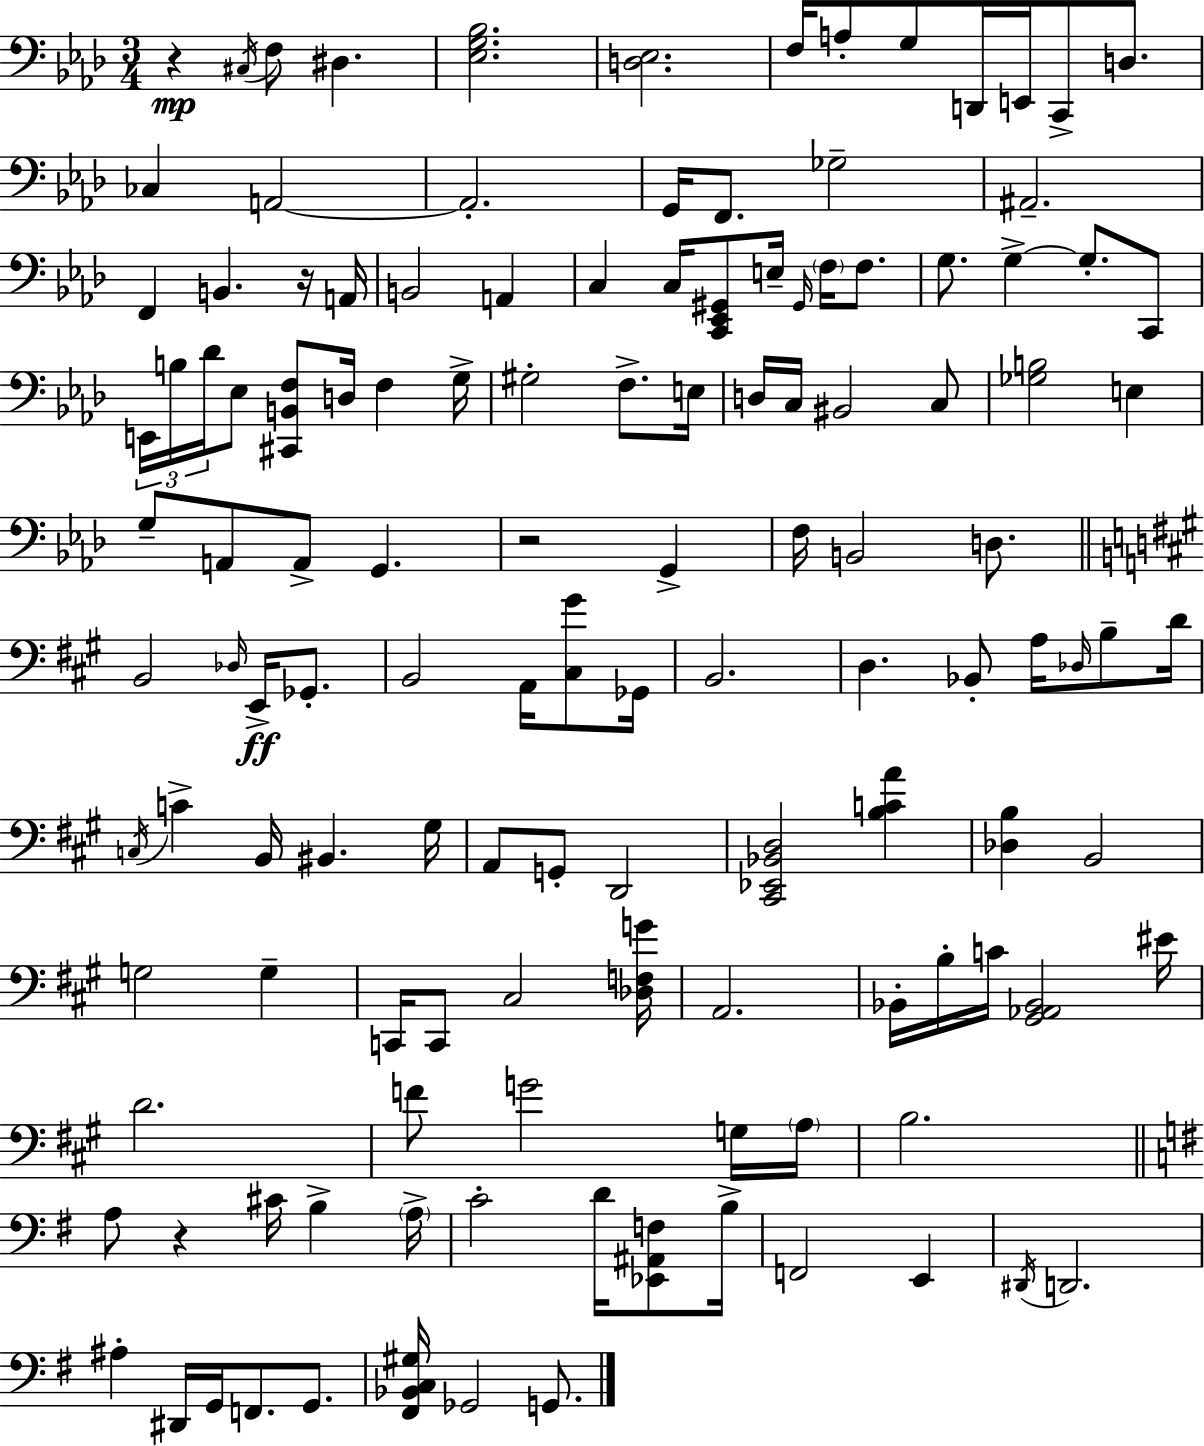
R/q {C#3/s} F3/e D#3/q. [Eb3,G3,Bb3]/h. [D3,Eb3]/h. F3/s A3/e G3/e D2/s E2/s C2/e D3/e. Cb3/q A2/h A2/h. G2/s F2/e. Gb3/h A#2/h. F2/q B2/q. R/s A2/s B2/h A2/q C3/q C3/s [C2,Eb2,G#2]/e E3/s {G#2/s} F3/s F3/e. G3/e. G3/q G3/e. C2/e 3(E2/s B3/s Db4/s) Eb3/e [C#2,B2,F3]/e D3/s F3/q G3/s G#3/h F3/e. E3/s D3/s C3/s B#2/h C3/e [Gb3,B3]/h E3/q G3/e A2/e A2/e G2/q. R/h G2/q F3/s B2/h D3/e. B2/h {Db3/s} E2/s Gb2/e. B2/h A2/s [C#3,G#4]/e Gb2/s B2/h. D3/q. Bb2/e A3/s {Db3/s} B3/e D4/s {C3/s} C4/q B2/s B#2/q. G#3/s A2/e G2/e D2/h [C#2,Eb2,Bb2,D3]/h [B3,C4,A4]/q [Db3,B3]/q B2/h G3/h G3/q C2/s C2/e C#3/h [Db3,F3,G4]/s A2/h. Bb2/s B3/s C4/s [G#2,Ab2,Bb2]/h E#4/s D4/h. F4/e G4/h G3/s A3/s B3/h. A3/e R/q C#4/s B3/q A3/s C4/h D4/s [Eb2,A#2,F3]/e B3/s F2/h E2/q {D#2/s} D2/h. A#3/q D#2/s G2/s F2/e. G2/e. [F#2,Bb2,C3,G#3]/s Gb2/h G2/e.